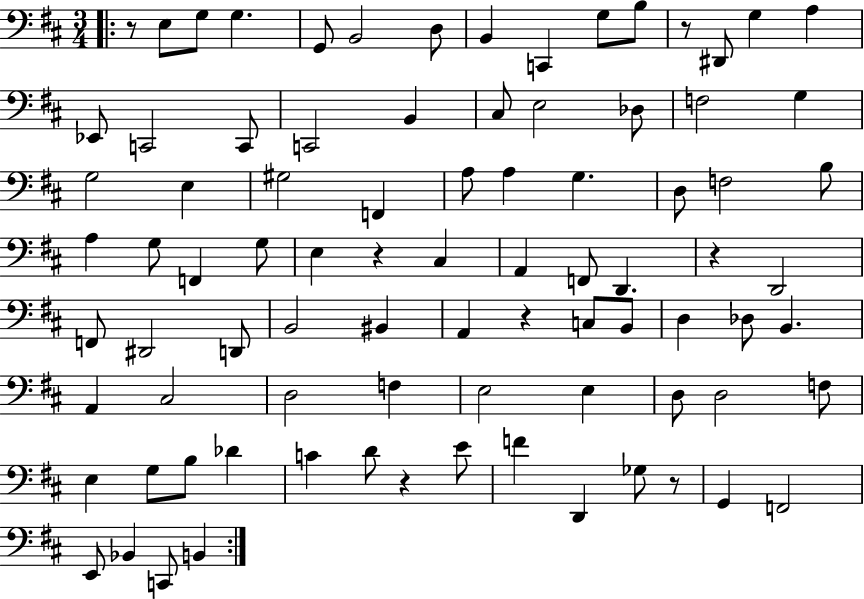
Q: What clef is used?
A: bass